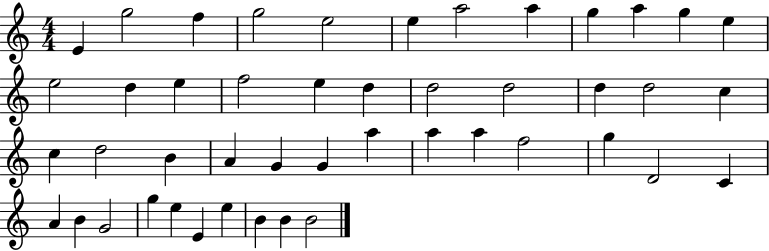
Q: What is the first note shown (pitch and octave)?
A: E4